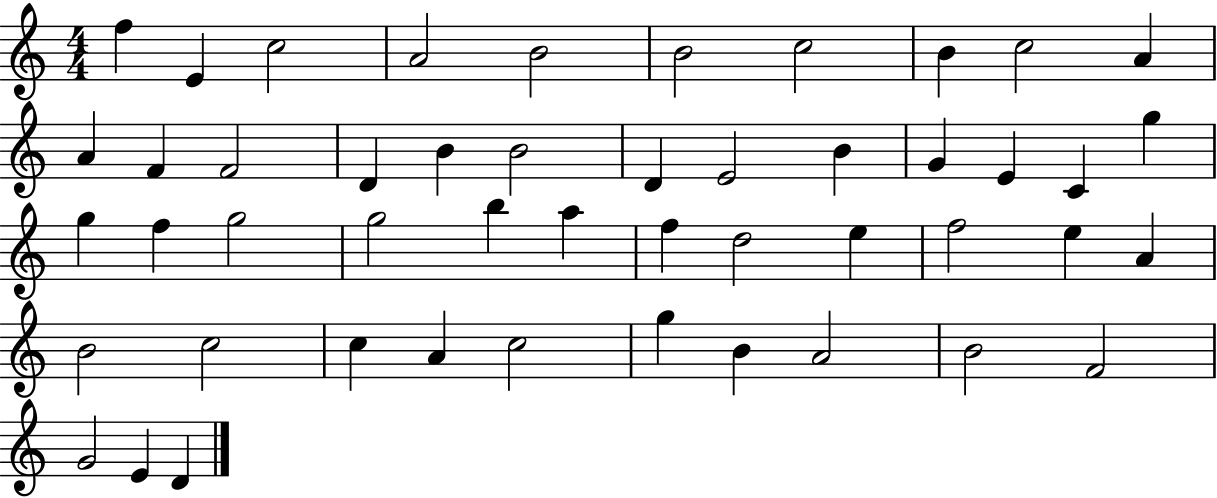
X:1
T:
M:4/4
L:1/8
K:C
f2 E2 c4 | A4 B4 | B4 c4 | B2 c4 A2 |
A2 F2 F4 | D2 B2 B4 | D2 E4 B2 | G2 E2 C2 g2 |
g2 f2 g4 | g4 b2 a2 | f2 d4 e2 | f4 e2 A2 |
B4 c4 | c2 A2 c4 | g2 B2 A4 | B4 F4 |
G4 E2 D2 |]